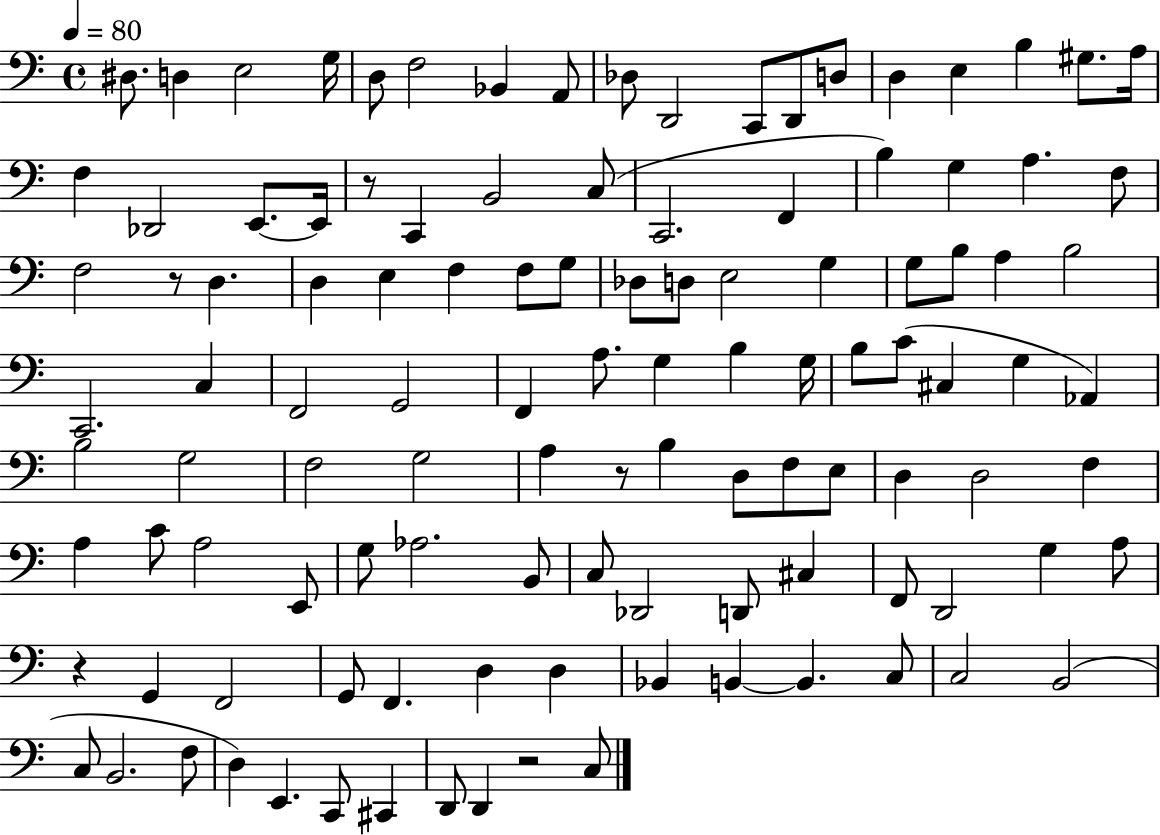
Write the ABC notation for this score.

X:1
T:
M:C
L:1/8
Q:1/4=80
K:C clef=bass
^D,3/2 =D,2 E,4 G,/2 | D, F,4 _B,,2 A,, | _D, =D,,4 C,, =D,, =D, | D,2 E,2 B,2 ^G,3/2 A,/2 |
F,2 _D,,4 E,,3/2- E,,/2 | z C,,2 B,,4 (C, | C,,6 F,,2 | B,2) G,2 A,3 F, |
F,4 z D,3 | D,2 E,2 F,2 F, G, | _D, =D, E,4 G,2 | G, B, A,2 B,4 |
C,,6 C,2 | F,,4 G,,4 | F,,2 A,3/2 G,2 B,2 G,/2 | B, (C ^C,2 G,2 _A,,2) |
B,4 G,4 | F,4 G,4 | A,2 z B,2 D, F, E, | D,2 D,4 F,2 |
A,2 C A,4 E,, | G, _A,6 B,, | C, _D,,4 =D,, ^C,2 | F,, D,,4 G,2 A, |
z2 G,,2 F,,4 | G,, F,,3 D,2 D,2 | _B,,2 =B,,2- =B,,3 C, | C,4 (B,,4 |
C, B,,6 F, | D,2) E,,3 C,, ^C,,2 | D,, D,,2 z4 C, |]